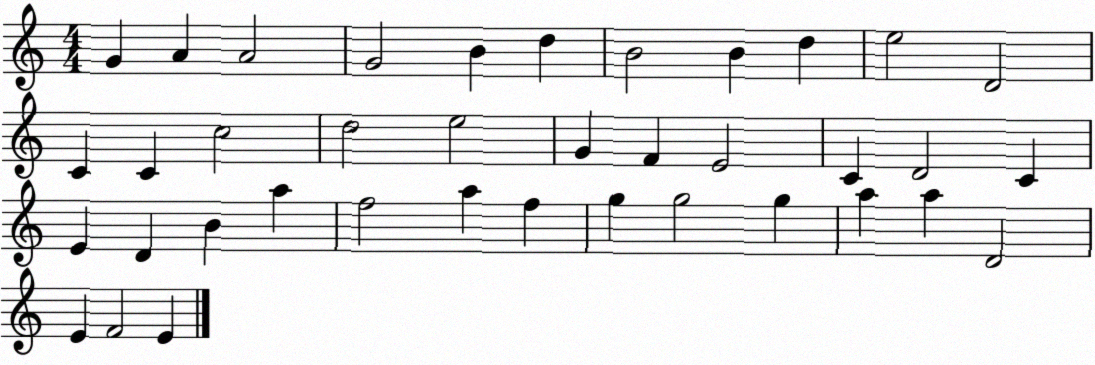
X:1
T:
M:4/4
L:1/8
K:C
G2 A2 A4 | G4 B2 d2 | B4 B2 d2 | e4 D4 |
C2 C2 c4 | d4 e4 | G2 F2 E4 | C2 D4 C2 |
E2 D2 B2 a2 | f4 a2 f2 | g2 g4 g2 | a2 a2 D4 |
E2 F4 E2 |]